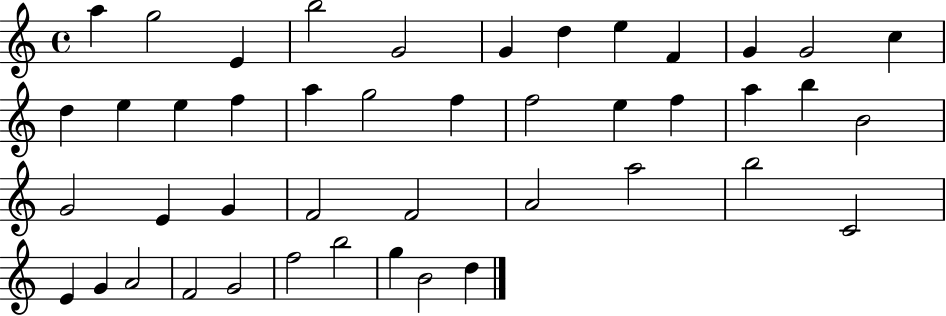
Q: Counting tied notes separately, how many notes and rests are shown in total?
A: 44